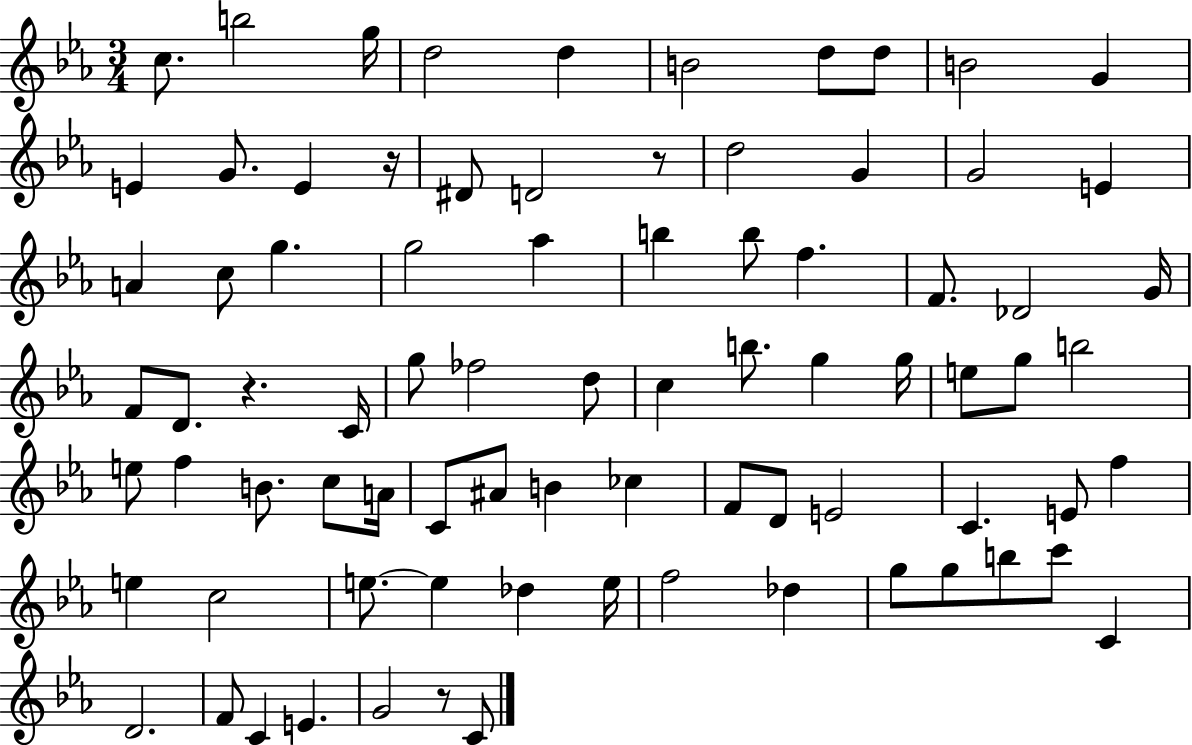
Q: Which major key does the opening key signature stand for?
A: Eb major